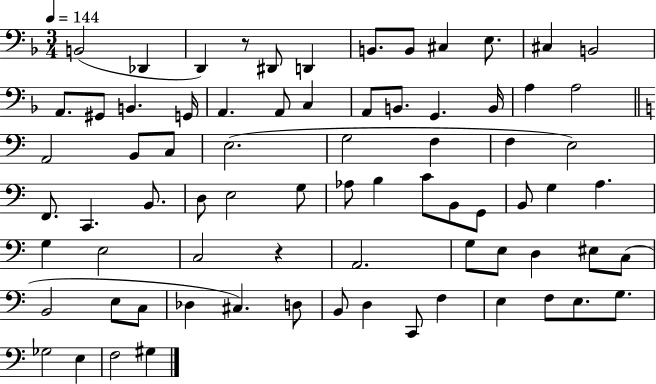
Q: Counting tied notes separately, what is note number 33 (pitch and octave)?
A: F2